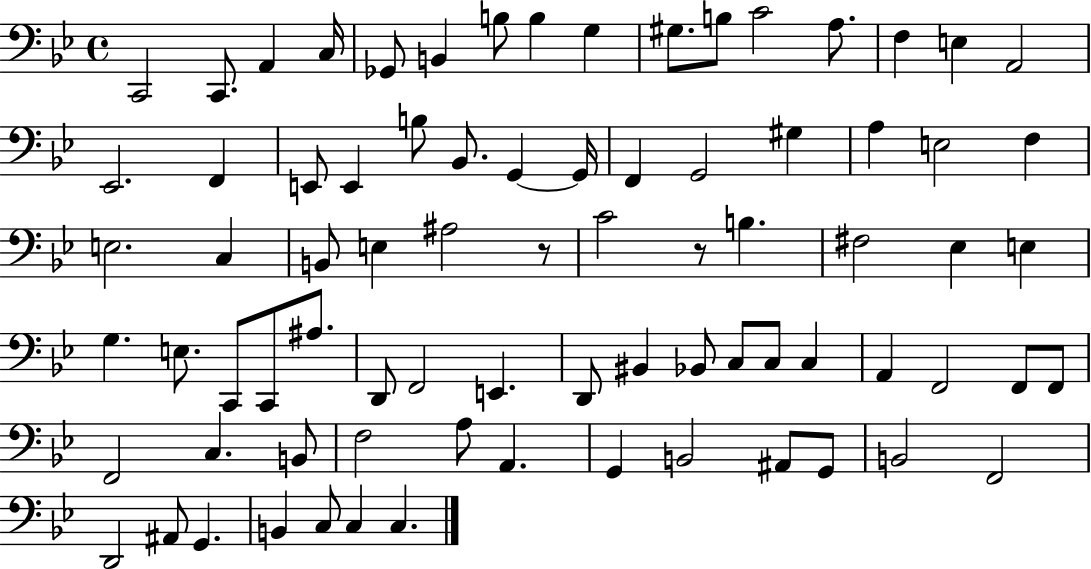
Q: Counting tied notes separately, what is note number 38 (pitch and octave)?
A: F#3